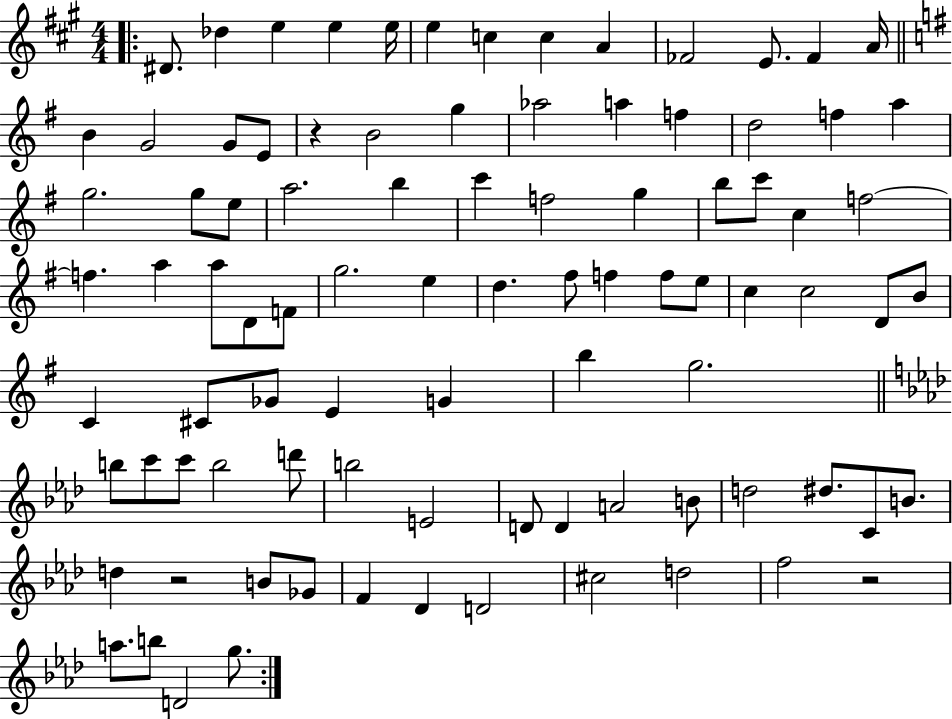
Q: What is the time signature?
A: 4/4